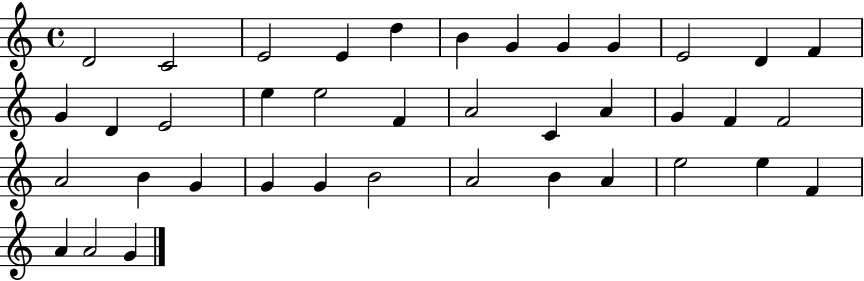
D4/h C4/h E4/h E4/q D5/q B4/q G4/q G4/q G4/q E4/h D4/q F4/q G4/q D4/q E4/h E5/q E5/h F4/q A4/h C4/q A4/q G4/q F4/q F4/h A4/h B4/q G4/q G4/q G4/q B4/h A4/h B4/q A4/q E5/h E5/q F4/q A4/q A4/h G4/q